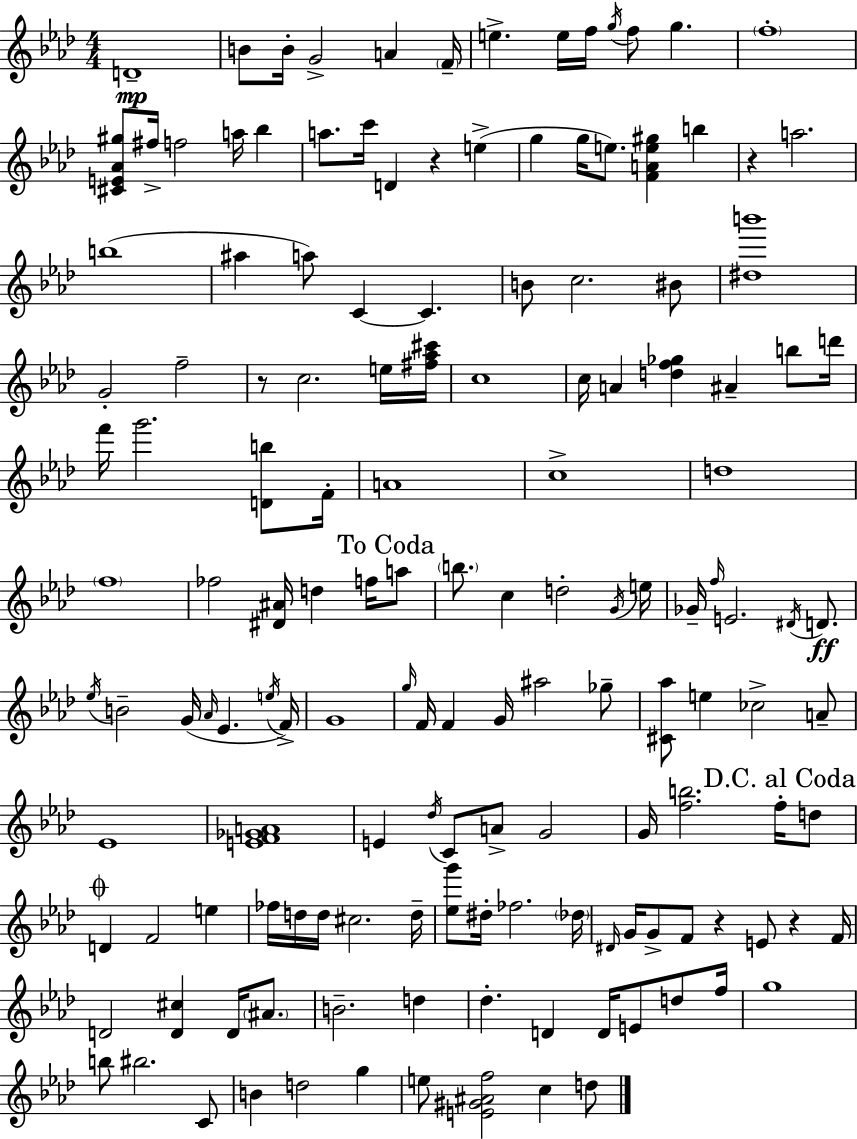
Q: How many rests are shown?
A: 5